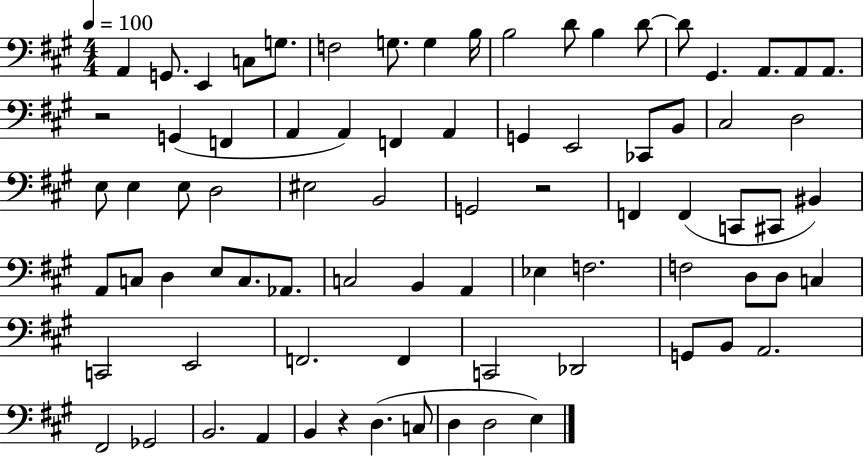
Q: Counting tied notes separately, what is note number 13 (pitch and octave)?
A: D4